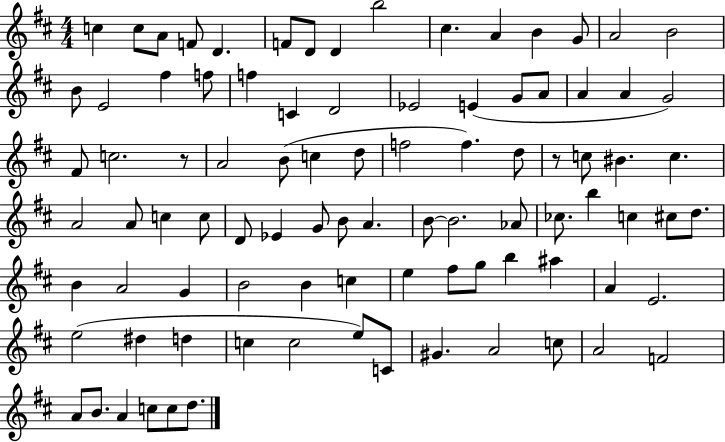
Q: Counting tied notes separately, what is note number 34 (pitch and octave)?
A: C5